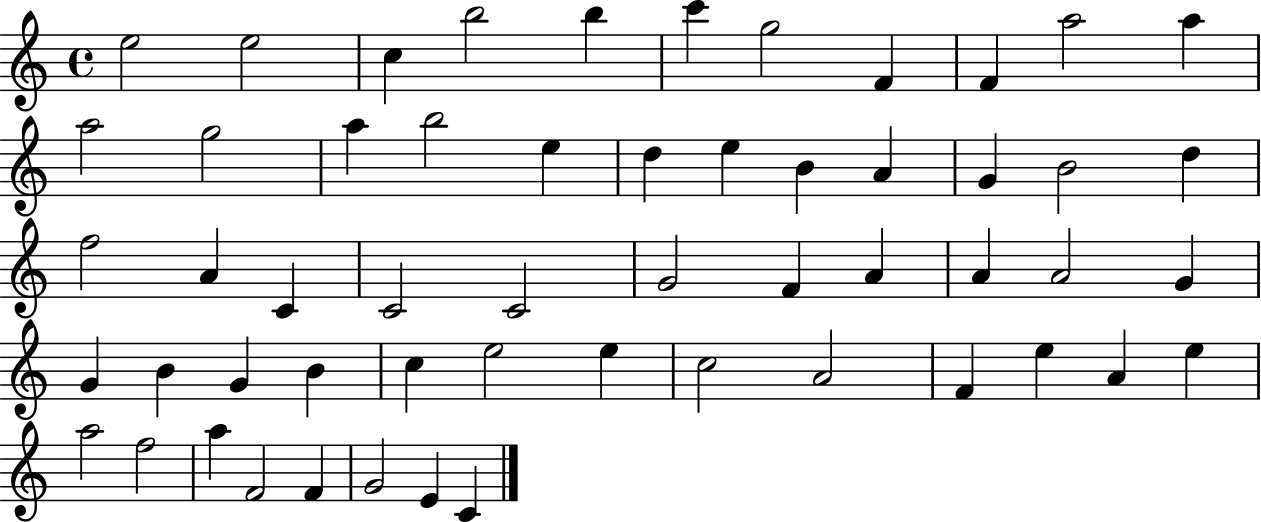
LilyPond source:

{
  \clef treble
  \time 4/4
  \defaultTimeSignature
  \key c \major
  e''2 e''2 | c''4 b''2 b''4 | c'''4 g''2 f'4 | f'4 a''2 a''4 | \break a''2 g''2 | a''4 b''2 e''4 | d''4 e''4 b'4 a'4 | g'4 b'2 d''4 | \break f''2 a'4 c'4 | c'2 c'2 | g'2 f'4 a'4 | a'4 a'2 g'4 | \break g'4 b'4 g'4 b'4 | c''4 e''2 e''4 | c''2 a'2 | f'4 e''4 a'4 e''4 | \break a''2 f''2 | a''4 f'2 f'4 | g'2 e'4 c'4 | \bar "|."
}